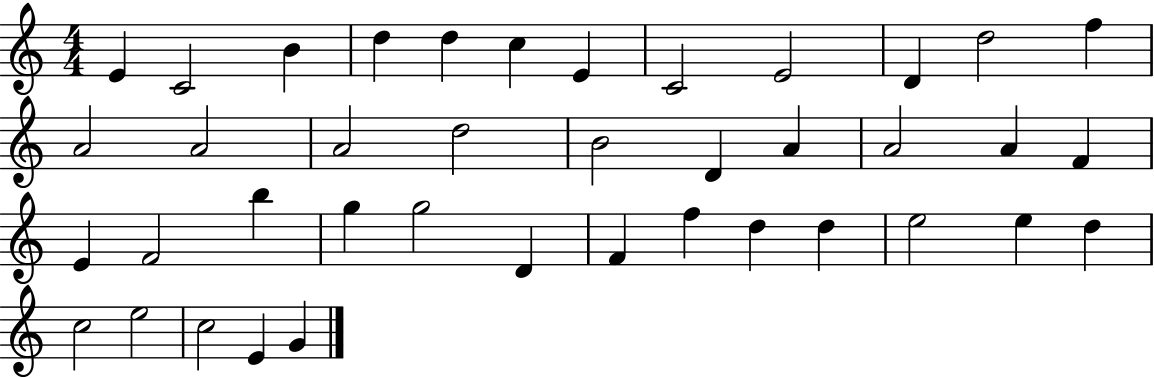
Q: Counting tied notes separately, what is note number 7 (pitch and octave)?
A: E4